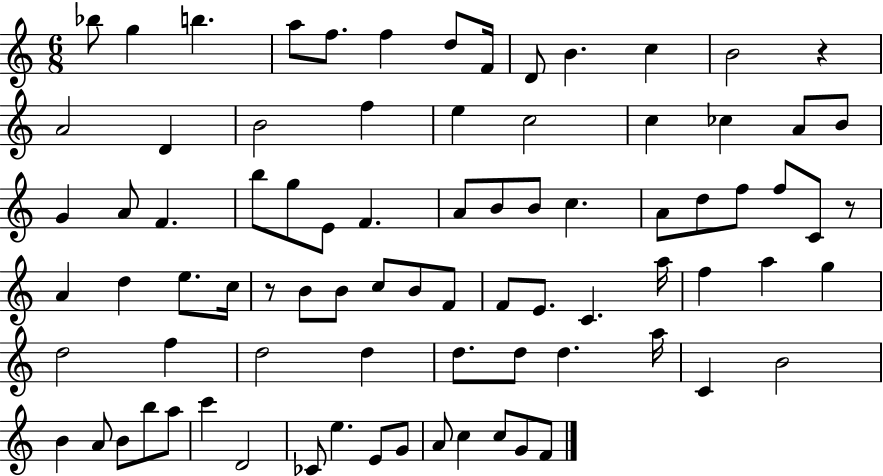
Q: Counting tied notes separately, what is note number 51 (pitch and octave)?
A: A5